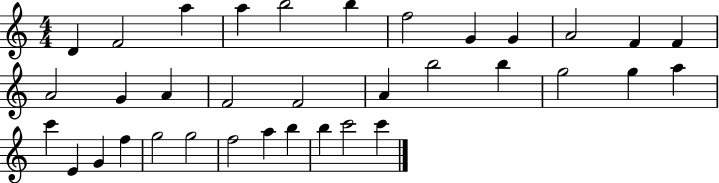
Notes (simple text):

D4/q F4/h A5/q A5/q B5/h B5/q F5/h G4/q G4/q A4/h F4/q F4/q A4/h G4/q A4/q F4/h F4/h A4/q B5/h B5/q G5/h G5/q A5/q C6/q E4/q G4/q F5/q G5/h G5/h F5/h A5/q B5/q B5/q C6/h C6/q